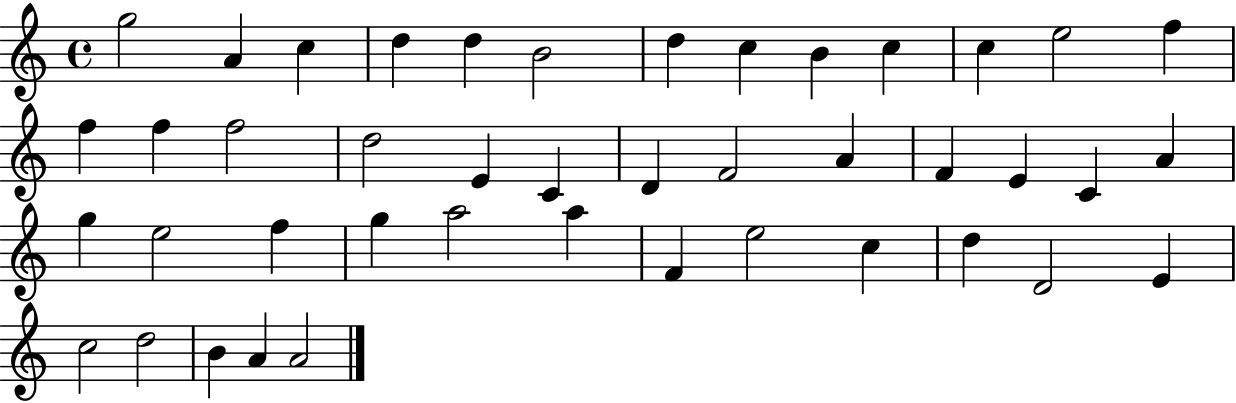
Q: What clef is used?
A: treble